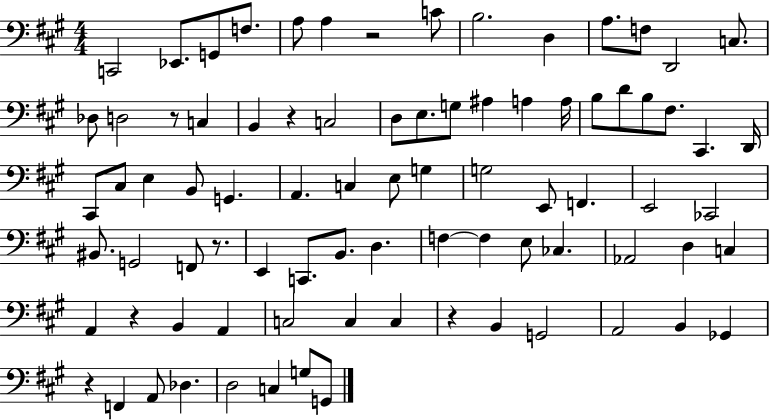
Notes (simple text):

C2/h Eb2/e. G2/e F3/e. A3/e A3/q R/h C4/e B3/h. D3/q A3/e. F3/e D2/h C3/e. Db3/e D3/h R/e C3/q B2/q R/q C3/h D3/e E3/e. G3/e A#3/q A3/q A3/s B3/e D4/e B3/e F#3/e. C#2/q. D2/s C#2/e C#3/e E3/q B2/e G2/q. A2/q. C3/q E3/e G3/q G3/h E2/e F2/q. E2/h Cb2/h B#2/e. G2/h F2/e R/e. E2/q C2/e. B2/e. D3/q. F3/q F3/q E3/e Cb3/q. Ab2/h D3/q C3/q A2/q R/q B2/q A2/q C3/h C3/q C3/q R/q B2/q G2/h A2/h B2/q Gb2/q R/q F2/q A2/e Db3/q. D3/h C3/q G3/e G2/e